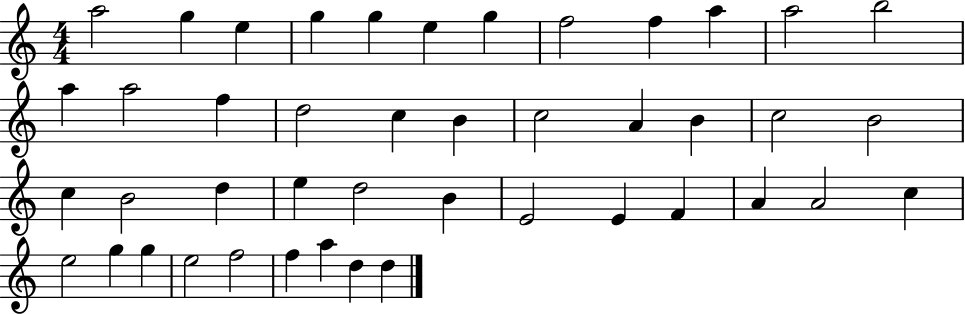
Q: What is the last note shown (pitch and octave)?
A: D5